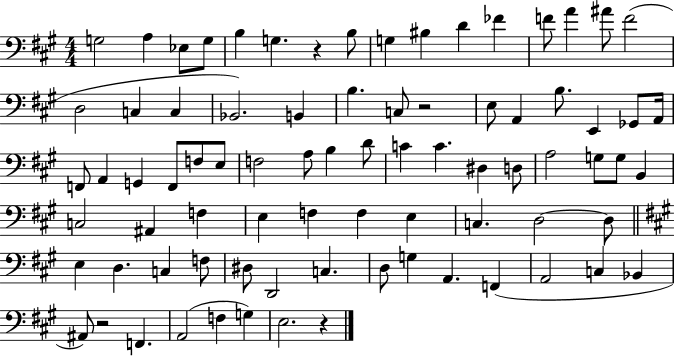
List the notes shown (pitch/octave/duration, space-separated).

G3/h A3/q Eb3/e G3/e B3/q G3/q. R/q B3/e G3/q B#3/q D4/q Fb4/q F4/e A4/q A#4/e F4/h D3/h C3/q C3/q Bb2/h. B2/q B3/q. C3/e R/h E3/e A2/q B3/e. E2/q Gb2/e A2/s F2/e A2/q G2/q F2/e F3/e E3/e F3/h A3/e B3/q D4/e C4/q C4/q. D#3/q D3/e A3/h G3/e G3/e B2/q C3/h A#2/q F3/q E3/q F3/q F3/q E3/q C3/q. D3/h D3/e E3/q D3/q. C3/q F3/e D#3/e D2/h C3/q. D3/e G3/q A2/q. F2/q A2/h C3/q Bb2/q A#2/e R/h F2/q. A2/h F3/q G3/q E3/h. R/q